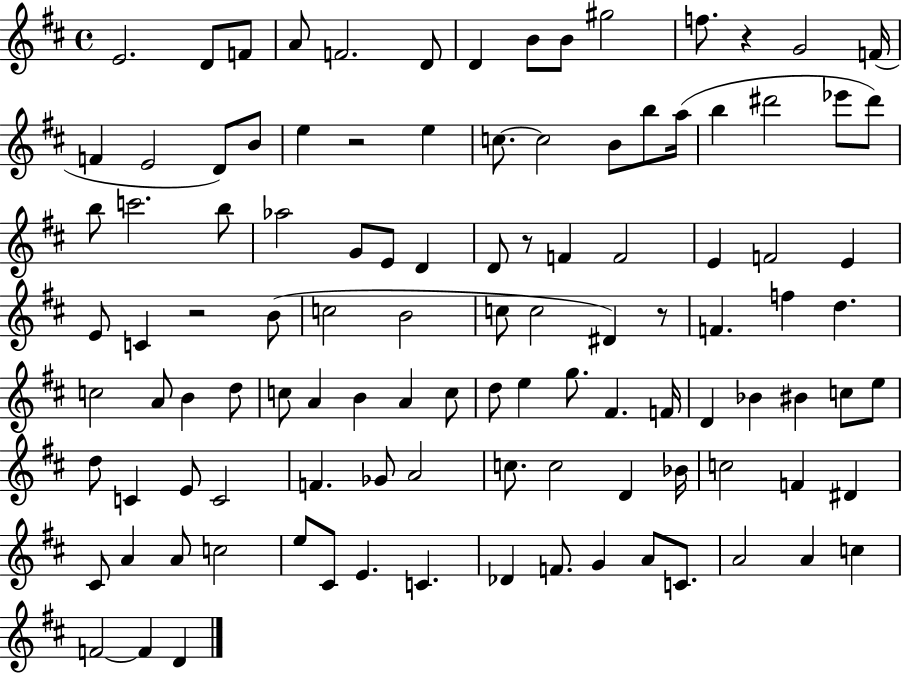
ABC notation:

X:1
T:
M:C
L:1/8
K:D
E6 D =F | A =F6 D | D2 B B ^g4 | =f3/2 z2 G4 (=F/2 |
=F2 E4 D) B | e2 z4 e2 | =c3/2- =c4 B b (a/2 | b2 ^d'4 _e' ^d') |
b =c'6 b | _a4 G E D2 | D z =F2 =F4 | E2 =F4 E2 |
E =C2 z4 (B | =c4 B4 | =c =c4 ^D2) z | =F3 =f2 d3 |
=c4 A B2 d | =c A2 B2 A2 =c | d e2 g3/2 F3 =F/2 | D2 _B2 ^B2 =c e |
d =C2 E =C4 | =F3 _G A4 | =c3/2 =c4 D2 _B/2 | =c4 =F2 ^D2 |
C A2 A =c4 | e C E3 =C3 | _D2 =F3/2 G2 A =C3/2 | A4 A2 =c2 |
=F4- =F2 D2 |]